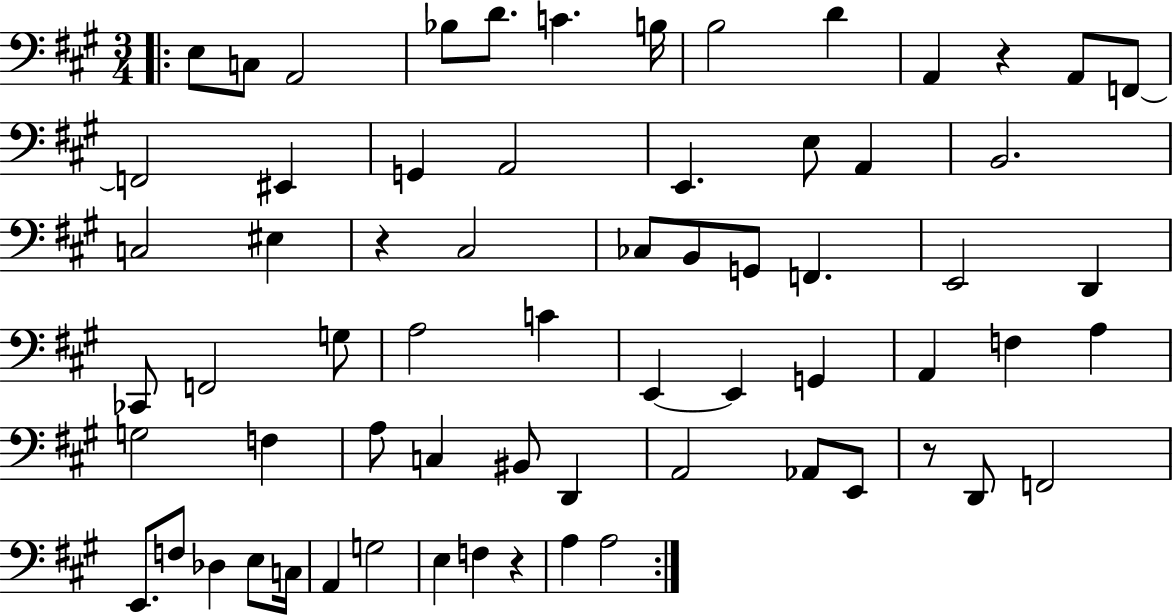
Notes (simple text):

E3/e C3/e A2/h Bb3/e D4/e. C4/q. B3/s B3/h D4/q A2/q R/q A2/e F2/e F2/h E#2/q G2/q A2/h E2/q. E3/e A2/q B2/h. C3/h E#3/q R/q C#3/h Cb3/e B2/e G2/e F2/q. E2/h D2/q Cb2/e F2/h G3/e A3/h C4/q E2/q E2/q G2/q A2/q F3/q A3/q G3/h F3/q A3/e C3/q B#2/e D2/q A2/h Ab2/e E2/e R/e D2/e F2/h E2/e. F3/e Db3/q E3/e C3/s A2/q G3/h E3/q F3/q R/q A3/q A3/h